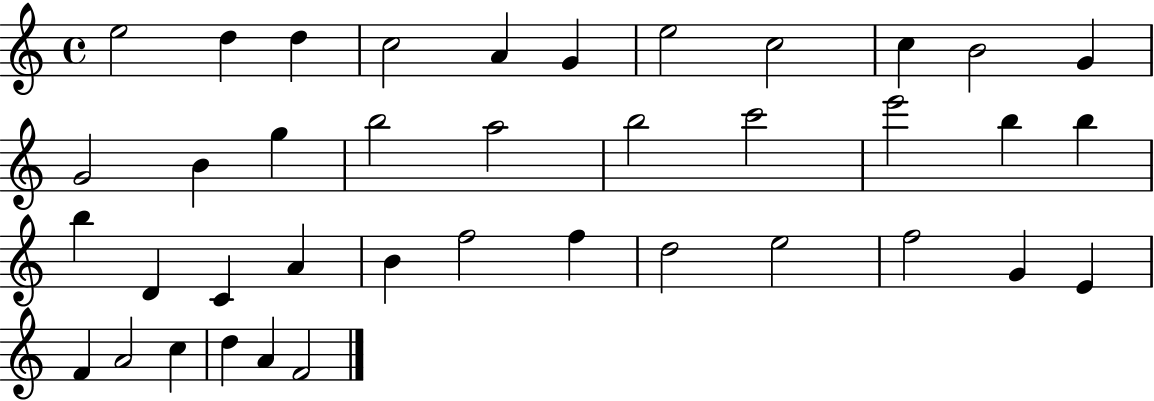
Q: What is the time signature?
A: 4/4